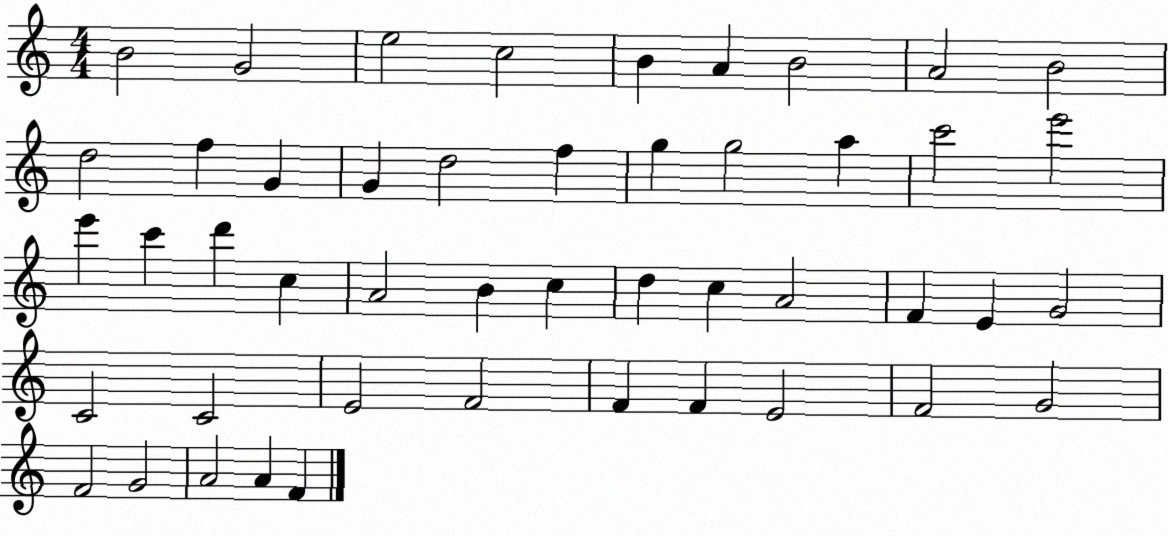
X:1
T:
M:4/4
L:1/8
K:C
B4 G4 | e4 c4 | B2 A2 B4 | A4 B4 |
d4 f2 G2 | G2 d4 f2 | g2 g4 a2 | c'4 e'4 |
e'2 c'2 d'2 c2 | A4 B2 c2 | d2 c2 A4 | F2 E2 G4 |
C4 C4 | E4 F4 | F2 F2 E4 | F4 G4 |
F4 G4 | A4 A2 F2 |]